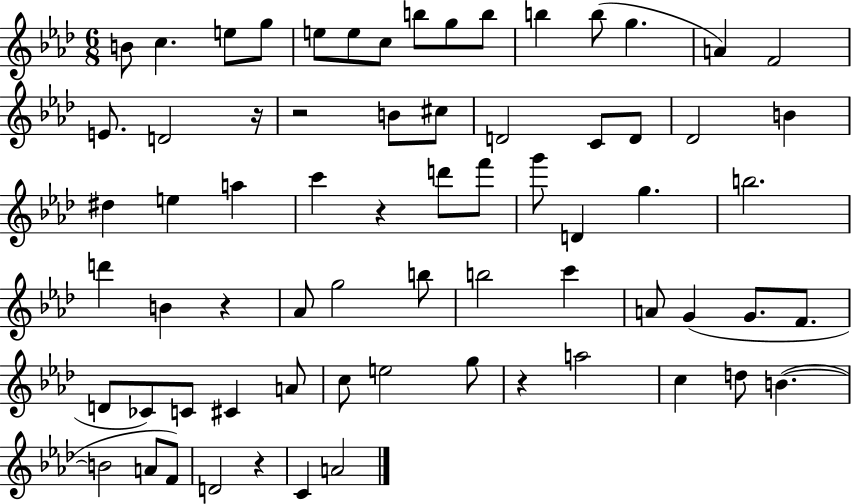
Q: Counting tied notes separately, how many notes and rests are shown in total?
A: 69